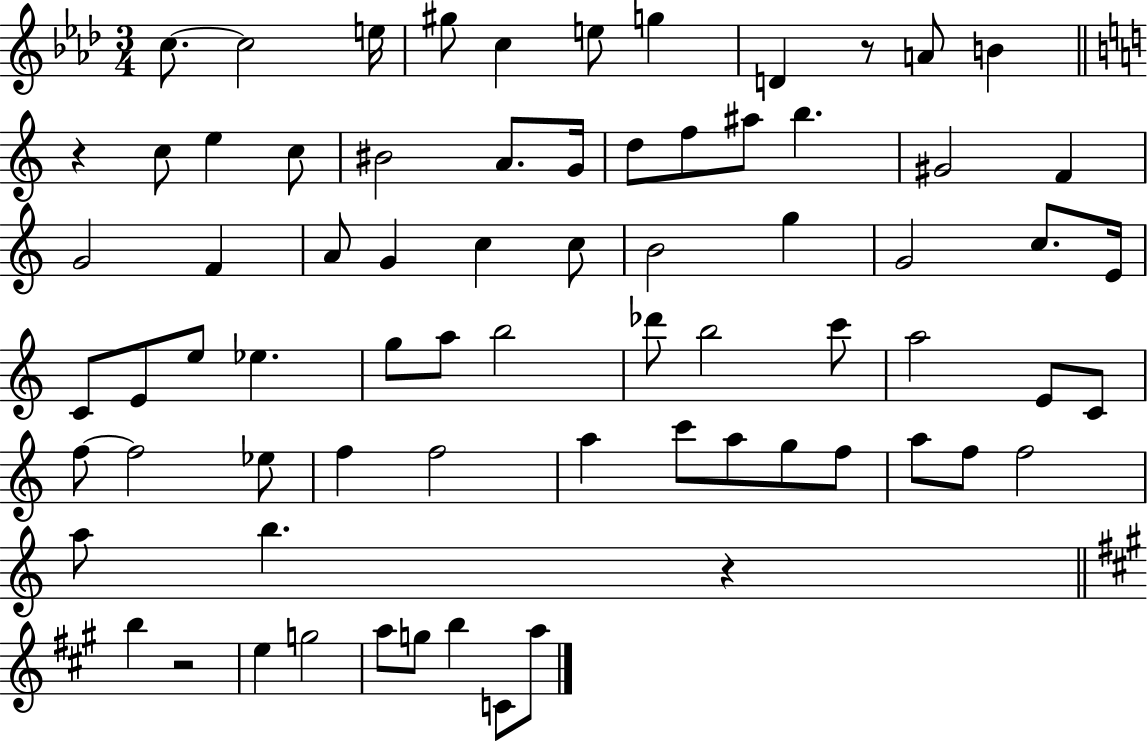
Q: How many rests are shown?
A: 4